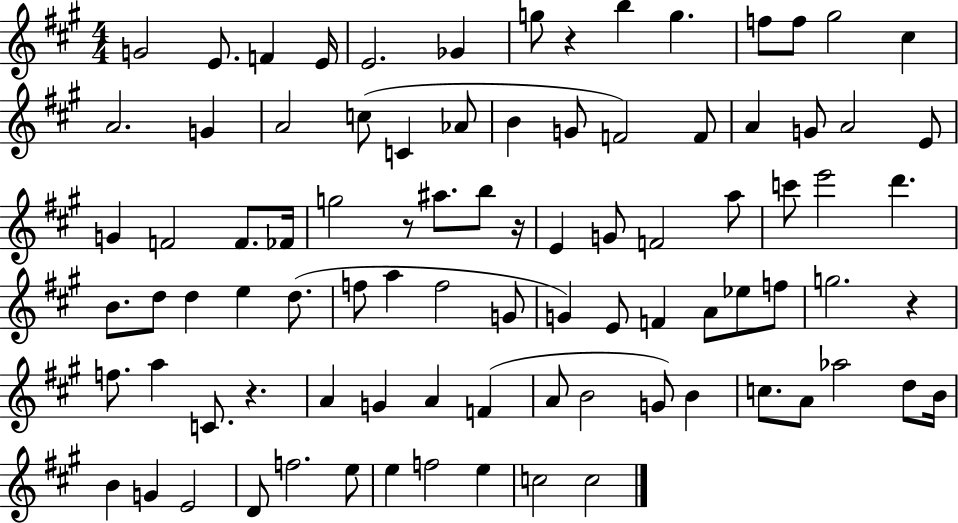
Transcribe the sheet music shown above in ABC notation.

X:1
T:
M:4/4
L:1/8
K:A
=G4 E3/2 =F2 E/2 | E6 _G2 | =g z2 b2 =g3 | =f =f g4 c2 |
A6 =G2 | A4 (=c =C2 _A | B2 =G =F4) =F | A2 =G A4 E |
=G2 =F4 =F3/2 _F/2 | =g4 z ^a3/2 b z/2 | E2 =G =F4 a | =c' e'4 d'3 |
B3/2 d d2 e2 (d3/2 | =f a2 =f4 =G | =G2) E =F2 A _e =f | =g6 z2 |
=f3/2 a2 =C3/2 z3 | A2 =G2 A2 (=F2 | A B4 =G) B2 | =c3/2 A _a4 d B/2 |
B2 =G2 E4 | D =f6 e | e2 =f4 e2 | =c4 =c4 |]